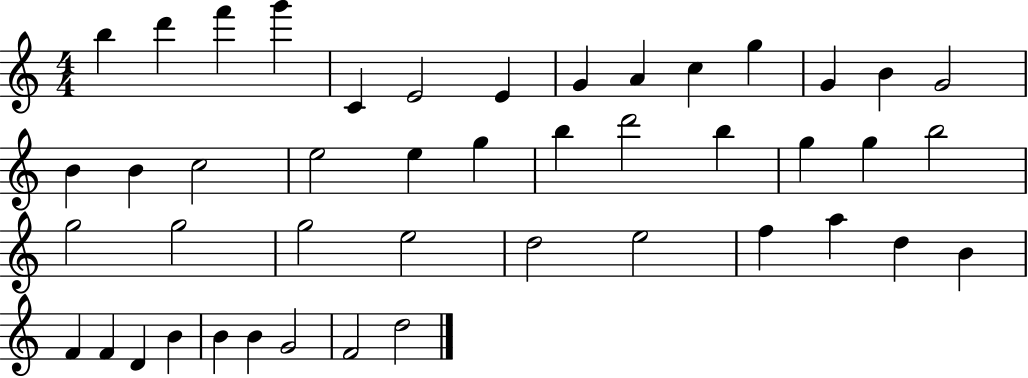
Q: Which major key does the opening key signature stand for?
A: C major